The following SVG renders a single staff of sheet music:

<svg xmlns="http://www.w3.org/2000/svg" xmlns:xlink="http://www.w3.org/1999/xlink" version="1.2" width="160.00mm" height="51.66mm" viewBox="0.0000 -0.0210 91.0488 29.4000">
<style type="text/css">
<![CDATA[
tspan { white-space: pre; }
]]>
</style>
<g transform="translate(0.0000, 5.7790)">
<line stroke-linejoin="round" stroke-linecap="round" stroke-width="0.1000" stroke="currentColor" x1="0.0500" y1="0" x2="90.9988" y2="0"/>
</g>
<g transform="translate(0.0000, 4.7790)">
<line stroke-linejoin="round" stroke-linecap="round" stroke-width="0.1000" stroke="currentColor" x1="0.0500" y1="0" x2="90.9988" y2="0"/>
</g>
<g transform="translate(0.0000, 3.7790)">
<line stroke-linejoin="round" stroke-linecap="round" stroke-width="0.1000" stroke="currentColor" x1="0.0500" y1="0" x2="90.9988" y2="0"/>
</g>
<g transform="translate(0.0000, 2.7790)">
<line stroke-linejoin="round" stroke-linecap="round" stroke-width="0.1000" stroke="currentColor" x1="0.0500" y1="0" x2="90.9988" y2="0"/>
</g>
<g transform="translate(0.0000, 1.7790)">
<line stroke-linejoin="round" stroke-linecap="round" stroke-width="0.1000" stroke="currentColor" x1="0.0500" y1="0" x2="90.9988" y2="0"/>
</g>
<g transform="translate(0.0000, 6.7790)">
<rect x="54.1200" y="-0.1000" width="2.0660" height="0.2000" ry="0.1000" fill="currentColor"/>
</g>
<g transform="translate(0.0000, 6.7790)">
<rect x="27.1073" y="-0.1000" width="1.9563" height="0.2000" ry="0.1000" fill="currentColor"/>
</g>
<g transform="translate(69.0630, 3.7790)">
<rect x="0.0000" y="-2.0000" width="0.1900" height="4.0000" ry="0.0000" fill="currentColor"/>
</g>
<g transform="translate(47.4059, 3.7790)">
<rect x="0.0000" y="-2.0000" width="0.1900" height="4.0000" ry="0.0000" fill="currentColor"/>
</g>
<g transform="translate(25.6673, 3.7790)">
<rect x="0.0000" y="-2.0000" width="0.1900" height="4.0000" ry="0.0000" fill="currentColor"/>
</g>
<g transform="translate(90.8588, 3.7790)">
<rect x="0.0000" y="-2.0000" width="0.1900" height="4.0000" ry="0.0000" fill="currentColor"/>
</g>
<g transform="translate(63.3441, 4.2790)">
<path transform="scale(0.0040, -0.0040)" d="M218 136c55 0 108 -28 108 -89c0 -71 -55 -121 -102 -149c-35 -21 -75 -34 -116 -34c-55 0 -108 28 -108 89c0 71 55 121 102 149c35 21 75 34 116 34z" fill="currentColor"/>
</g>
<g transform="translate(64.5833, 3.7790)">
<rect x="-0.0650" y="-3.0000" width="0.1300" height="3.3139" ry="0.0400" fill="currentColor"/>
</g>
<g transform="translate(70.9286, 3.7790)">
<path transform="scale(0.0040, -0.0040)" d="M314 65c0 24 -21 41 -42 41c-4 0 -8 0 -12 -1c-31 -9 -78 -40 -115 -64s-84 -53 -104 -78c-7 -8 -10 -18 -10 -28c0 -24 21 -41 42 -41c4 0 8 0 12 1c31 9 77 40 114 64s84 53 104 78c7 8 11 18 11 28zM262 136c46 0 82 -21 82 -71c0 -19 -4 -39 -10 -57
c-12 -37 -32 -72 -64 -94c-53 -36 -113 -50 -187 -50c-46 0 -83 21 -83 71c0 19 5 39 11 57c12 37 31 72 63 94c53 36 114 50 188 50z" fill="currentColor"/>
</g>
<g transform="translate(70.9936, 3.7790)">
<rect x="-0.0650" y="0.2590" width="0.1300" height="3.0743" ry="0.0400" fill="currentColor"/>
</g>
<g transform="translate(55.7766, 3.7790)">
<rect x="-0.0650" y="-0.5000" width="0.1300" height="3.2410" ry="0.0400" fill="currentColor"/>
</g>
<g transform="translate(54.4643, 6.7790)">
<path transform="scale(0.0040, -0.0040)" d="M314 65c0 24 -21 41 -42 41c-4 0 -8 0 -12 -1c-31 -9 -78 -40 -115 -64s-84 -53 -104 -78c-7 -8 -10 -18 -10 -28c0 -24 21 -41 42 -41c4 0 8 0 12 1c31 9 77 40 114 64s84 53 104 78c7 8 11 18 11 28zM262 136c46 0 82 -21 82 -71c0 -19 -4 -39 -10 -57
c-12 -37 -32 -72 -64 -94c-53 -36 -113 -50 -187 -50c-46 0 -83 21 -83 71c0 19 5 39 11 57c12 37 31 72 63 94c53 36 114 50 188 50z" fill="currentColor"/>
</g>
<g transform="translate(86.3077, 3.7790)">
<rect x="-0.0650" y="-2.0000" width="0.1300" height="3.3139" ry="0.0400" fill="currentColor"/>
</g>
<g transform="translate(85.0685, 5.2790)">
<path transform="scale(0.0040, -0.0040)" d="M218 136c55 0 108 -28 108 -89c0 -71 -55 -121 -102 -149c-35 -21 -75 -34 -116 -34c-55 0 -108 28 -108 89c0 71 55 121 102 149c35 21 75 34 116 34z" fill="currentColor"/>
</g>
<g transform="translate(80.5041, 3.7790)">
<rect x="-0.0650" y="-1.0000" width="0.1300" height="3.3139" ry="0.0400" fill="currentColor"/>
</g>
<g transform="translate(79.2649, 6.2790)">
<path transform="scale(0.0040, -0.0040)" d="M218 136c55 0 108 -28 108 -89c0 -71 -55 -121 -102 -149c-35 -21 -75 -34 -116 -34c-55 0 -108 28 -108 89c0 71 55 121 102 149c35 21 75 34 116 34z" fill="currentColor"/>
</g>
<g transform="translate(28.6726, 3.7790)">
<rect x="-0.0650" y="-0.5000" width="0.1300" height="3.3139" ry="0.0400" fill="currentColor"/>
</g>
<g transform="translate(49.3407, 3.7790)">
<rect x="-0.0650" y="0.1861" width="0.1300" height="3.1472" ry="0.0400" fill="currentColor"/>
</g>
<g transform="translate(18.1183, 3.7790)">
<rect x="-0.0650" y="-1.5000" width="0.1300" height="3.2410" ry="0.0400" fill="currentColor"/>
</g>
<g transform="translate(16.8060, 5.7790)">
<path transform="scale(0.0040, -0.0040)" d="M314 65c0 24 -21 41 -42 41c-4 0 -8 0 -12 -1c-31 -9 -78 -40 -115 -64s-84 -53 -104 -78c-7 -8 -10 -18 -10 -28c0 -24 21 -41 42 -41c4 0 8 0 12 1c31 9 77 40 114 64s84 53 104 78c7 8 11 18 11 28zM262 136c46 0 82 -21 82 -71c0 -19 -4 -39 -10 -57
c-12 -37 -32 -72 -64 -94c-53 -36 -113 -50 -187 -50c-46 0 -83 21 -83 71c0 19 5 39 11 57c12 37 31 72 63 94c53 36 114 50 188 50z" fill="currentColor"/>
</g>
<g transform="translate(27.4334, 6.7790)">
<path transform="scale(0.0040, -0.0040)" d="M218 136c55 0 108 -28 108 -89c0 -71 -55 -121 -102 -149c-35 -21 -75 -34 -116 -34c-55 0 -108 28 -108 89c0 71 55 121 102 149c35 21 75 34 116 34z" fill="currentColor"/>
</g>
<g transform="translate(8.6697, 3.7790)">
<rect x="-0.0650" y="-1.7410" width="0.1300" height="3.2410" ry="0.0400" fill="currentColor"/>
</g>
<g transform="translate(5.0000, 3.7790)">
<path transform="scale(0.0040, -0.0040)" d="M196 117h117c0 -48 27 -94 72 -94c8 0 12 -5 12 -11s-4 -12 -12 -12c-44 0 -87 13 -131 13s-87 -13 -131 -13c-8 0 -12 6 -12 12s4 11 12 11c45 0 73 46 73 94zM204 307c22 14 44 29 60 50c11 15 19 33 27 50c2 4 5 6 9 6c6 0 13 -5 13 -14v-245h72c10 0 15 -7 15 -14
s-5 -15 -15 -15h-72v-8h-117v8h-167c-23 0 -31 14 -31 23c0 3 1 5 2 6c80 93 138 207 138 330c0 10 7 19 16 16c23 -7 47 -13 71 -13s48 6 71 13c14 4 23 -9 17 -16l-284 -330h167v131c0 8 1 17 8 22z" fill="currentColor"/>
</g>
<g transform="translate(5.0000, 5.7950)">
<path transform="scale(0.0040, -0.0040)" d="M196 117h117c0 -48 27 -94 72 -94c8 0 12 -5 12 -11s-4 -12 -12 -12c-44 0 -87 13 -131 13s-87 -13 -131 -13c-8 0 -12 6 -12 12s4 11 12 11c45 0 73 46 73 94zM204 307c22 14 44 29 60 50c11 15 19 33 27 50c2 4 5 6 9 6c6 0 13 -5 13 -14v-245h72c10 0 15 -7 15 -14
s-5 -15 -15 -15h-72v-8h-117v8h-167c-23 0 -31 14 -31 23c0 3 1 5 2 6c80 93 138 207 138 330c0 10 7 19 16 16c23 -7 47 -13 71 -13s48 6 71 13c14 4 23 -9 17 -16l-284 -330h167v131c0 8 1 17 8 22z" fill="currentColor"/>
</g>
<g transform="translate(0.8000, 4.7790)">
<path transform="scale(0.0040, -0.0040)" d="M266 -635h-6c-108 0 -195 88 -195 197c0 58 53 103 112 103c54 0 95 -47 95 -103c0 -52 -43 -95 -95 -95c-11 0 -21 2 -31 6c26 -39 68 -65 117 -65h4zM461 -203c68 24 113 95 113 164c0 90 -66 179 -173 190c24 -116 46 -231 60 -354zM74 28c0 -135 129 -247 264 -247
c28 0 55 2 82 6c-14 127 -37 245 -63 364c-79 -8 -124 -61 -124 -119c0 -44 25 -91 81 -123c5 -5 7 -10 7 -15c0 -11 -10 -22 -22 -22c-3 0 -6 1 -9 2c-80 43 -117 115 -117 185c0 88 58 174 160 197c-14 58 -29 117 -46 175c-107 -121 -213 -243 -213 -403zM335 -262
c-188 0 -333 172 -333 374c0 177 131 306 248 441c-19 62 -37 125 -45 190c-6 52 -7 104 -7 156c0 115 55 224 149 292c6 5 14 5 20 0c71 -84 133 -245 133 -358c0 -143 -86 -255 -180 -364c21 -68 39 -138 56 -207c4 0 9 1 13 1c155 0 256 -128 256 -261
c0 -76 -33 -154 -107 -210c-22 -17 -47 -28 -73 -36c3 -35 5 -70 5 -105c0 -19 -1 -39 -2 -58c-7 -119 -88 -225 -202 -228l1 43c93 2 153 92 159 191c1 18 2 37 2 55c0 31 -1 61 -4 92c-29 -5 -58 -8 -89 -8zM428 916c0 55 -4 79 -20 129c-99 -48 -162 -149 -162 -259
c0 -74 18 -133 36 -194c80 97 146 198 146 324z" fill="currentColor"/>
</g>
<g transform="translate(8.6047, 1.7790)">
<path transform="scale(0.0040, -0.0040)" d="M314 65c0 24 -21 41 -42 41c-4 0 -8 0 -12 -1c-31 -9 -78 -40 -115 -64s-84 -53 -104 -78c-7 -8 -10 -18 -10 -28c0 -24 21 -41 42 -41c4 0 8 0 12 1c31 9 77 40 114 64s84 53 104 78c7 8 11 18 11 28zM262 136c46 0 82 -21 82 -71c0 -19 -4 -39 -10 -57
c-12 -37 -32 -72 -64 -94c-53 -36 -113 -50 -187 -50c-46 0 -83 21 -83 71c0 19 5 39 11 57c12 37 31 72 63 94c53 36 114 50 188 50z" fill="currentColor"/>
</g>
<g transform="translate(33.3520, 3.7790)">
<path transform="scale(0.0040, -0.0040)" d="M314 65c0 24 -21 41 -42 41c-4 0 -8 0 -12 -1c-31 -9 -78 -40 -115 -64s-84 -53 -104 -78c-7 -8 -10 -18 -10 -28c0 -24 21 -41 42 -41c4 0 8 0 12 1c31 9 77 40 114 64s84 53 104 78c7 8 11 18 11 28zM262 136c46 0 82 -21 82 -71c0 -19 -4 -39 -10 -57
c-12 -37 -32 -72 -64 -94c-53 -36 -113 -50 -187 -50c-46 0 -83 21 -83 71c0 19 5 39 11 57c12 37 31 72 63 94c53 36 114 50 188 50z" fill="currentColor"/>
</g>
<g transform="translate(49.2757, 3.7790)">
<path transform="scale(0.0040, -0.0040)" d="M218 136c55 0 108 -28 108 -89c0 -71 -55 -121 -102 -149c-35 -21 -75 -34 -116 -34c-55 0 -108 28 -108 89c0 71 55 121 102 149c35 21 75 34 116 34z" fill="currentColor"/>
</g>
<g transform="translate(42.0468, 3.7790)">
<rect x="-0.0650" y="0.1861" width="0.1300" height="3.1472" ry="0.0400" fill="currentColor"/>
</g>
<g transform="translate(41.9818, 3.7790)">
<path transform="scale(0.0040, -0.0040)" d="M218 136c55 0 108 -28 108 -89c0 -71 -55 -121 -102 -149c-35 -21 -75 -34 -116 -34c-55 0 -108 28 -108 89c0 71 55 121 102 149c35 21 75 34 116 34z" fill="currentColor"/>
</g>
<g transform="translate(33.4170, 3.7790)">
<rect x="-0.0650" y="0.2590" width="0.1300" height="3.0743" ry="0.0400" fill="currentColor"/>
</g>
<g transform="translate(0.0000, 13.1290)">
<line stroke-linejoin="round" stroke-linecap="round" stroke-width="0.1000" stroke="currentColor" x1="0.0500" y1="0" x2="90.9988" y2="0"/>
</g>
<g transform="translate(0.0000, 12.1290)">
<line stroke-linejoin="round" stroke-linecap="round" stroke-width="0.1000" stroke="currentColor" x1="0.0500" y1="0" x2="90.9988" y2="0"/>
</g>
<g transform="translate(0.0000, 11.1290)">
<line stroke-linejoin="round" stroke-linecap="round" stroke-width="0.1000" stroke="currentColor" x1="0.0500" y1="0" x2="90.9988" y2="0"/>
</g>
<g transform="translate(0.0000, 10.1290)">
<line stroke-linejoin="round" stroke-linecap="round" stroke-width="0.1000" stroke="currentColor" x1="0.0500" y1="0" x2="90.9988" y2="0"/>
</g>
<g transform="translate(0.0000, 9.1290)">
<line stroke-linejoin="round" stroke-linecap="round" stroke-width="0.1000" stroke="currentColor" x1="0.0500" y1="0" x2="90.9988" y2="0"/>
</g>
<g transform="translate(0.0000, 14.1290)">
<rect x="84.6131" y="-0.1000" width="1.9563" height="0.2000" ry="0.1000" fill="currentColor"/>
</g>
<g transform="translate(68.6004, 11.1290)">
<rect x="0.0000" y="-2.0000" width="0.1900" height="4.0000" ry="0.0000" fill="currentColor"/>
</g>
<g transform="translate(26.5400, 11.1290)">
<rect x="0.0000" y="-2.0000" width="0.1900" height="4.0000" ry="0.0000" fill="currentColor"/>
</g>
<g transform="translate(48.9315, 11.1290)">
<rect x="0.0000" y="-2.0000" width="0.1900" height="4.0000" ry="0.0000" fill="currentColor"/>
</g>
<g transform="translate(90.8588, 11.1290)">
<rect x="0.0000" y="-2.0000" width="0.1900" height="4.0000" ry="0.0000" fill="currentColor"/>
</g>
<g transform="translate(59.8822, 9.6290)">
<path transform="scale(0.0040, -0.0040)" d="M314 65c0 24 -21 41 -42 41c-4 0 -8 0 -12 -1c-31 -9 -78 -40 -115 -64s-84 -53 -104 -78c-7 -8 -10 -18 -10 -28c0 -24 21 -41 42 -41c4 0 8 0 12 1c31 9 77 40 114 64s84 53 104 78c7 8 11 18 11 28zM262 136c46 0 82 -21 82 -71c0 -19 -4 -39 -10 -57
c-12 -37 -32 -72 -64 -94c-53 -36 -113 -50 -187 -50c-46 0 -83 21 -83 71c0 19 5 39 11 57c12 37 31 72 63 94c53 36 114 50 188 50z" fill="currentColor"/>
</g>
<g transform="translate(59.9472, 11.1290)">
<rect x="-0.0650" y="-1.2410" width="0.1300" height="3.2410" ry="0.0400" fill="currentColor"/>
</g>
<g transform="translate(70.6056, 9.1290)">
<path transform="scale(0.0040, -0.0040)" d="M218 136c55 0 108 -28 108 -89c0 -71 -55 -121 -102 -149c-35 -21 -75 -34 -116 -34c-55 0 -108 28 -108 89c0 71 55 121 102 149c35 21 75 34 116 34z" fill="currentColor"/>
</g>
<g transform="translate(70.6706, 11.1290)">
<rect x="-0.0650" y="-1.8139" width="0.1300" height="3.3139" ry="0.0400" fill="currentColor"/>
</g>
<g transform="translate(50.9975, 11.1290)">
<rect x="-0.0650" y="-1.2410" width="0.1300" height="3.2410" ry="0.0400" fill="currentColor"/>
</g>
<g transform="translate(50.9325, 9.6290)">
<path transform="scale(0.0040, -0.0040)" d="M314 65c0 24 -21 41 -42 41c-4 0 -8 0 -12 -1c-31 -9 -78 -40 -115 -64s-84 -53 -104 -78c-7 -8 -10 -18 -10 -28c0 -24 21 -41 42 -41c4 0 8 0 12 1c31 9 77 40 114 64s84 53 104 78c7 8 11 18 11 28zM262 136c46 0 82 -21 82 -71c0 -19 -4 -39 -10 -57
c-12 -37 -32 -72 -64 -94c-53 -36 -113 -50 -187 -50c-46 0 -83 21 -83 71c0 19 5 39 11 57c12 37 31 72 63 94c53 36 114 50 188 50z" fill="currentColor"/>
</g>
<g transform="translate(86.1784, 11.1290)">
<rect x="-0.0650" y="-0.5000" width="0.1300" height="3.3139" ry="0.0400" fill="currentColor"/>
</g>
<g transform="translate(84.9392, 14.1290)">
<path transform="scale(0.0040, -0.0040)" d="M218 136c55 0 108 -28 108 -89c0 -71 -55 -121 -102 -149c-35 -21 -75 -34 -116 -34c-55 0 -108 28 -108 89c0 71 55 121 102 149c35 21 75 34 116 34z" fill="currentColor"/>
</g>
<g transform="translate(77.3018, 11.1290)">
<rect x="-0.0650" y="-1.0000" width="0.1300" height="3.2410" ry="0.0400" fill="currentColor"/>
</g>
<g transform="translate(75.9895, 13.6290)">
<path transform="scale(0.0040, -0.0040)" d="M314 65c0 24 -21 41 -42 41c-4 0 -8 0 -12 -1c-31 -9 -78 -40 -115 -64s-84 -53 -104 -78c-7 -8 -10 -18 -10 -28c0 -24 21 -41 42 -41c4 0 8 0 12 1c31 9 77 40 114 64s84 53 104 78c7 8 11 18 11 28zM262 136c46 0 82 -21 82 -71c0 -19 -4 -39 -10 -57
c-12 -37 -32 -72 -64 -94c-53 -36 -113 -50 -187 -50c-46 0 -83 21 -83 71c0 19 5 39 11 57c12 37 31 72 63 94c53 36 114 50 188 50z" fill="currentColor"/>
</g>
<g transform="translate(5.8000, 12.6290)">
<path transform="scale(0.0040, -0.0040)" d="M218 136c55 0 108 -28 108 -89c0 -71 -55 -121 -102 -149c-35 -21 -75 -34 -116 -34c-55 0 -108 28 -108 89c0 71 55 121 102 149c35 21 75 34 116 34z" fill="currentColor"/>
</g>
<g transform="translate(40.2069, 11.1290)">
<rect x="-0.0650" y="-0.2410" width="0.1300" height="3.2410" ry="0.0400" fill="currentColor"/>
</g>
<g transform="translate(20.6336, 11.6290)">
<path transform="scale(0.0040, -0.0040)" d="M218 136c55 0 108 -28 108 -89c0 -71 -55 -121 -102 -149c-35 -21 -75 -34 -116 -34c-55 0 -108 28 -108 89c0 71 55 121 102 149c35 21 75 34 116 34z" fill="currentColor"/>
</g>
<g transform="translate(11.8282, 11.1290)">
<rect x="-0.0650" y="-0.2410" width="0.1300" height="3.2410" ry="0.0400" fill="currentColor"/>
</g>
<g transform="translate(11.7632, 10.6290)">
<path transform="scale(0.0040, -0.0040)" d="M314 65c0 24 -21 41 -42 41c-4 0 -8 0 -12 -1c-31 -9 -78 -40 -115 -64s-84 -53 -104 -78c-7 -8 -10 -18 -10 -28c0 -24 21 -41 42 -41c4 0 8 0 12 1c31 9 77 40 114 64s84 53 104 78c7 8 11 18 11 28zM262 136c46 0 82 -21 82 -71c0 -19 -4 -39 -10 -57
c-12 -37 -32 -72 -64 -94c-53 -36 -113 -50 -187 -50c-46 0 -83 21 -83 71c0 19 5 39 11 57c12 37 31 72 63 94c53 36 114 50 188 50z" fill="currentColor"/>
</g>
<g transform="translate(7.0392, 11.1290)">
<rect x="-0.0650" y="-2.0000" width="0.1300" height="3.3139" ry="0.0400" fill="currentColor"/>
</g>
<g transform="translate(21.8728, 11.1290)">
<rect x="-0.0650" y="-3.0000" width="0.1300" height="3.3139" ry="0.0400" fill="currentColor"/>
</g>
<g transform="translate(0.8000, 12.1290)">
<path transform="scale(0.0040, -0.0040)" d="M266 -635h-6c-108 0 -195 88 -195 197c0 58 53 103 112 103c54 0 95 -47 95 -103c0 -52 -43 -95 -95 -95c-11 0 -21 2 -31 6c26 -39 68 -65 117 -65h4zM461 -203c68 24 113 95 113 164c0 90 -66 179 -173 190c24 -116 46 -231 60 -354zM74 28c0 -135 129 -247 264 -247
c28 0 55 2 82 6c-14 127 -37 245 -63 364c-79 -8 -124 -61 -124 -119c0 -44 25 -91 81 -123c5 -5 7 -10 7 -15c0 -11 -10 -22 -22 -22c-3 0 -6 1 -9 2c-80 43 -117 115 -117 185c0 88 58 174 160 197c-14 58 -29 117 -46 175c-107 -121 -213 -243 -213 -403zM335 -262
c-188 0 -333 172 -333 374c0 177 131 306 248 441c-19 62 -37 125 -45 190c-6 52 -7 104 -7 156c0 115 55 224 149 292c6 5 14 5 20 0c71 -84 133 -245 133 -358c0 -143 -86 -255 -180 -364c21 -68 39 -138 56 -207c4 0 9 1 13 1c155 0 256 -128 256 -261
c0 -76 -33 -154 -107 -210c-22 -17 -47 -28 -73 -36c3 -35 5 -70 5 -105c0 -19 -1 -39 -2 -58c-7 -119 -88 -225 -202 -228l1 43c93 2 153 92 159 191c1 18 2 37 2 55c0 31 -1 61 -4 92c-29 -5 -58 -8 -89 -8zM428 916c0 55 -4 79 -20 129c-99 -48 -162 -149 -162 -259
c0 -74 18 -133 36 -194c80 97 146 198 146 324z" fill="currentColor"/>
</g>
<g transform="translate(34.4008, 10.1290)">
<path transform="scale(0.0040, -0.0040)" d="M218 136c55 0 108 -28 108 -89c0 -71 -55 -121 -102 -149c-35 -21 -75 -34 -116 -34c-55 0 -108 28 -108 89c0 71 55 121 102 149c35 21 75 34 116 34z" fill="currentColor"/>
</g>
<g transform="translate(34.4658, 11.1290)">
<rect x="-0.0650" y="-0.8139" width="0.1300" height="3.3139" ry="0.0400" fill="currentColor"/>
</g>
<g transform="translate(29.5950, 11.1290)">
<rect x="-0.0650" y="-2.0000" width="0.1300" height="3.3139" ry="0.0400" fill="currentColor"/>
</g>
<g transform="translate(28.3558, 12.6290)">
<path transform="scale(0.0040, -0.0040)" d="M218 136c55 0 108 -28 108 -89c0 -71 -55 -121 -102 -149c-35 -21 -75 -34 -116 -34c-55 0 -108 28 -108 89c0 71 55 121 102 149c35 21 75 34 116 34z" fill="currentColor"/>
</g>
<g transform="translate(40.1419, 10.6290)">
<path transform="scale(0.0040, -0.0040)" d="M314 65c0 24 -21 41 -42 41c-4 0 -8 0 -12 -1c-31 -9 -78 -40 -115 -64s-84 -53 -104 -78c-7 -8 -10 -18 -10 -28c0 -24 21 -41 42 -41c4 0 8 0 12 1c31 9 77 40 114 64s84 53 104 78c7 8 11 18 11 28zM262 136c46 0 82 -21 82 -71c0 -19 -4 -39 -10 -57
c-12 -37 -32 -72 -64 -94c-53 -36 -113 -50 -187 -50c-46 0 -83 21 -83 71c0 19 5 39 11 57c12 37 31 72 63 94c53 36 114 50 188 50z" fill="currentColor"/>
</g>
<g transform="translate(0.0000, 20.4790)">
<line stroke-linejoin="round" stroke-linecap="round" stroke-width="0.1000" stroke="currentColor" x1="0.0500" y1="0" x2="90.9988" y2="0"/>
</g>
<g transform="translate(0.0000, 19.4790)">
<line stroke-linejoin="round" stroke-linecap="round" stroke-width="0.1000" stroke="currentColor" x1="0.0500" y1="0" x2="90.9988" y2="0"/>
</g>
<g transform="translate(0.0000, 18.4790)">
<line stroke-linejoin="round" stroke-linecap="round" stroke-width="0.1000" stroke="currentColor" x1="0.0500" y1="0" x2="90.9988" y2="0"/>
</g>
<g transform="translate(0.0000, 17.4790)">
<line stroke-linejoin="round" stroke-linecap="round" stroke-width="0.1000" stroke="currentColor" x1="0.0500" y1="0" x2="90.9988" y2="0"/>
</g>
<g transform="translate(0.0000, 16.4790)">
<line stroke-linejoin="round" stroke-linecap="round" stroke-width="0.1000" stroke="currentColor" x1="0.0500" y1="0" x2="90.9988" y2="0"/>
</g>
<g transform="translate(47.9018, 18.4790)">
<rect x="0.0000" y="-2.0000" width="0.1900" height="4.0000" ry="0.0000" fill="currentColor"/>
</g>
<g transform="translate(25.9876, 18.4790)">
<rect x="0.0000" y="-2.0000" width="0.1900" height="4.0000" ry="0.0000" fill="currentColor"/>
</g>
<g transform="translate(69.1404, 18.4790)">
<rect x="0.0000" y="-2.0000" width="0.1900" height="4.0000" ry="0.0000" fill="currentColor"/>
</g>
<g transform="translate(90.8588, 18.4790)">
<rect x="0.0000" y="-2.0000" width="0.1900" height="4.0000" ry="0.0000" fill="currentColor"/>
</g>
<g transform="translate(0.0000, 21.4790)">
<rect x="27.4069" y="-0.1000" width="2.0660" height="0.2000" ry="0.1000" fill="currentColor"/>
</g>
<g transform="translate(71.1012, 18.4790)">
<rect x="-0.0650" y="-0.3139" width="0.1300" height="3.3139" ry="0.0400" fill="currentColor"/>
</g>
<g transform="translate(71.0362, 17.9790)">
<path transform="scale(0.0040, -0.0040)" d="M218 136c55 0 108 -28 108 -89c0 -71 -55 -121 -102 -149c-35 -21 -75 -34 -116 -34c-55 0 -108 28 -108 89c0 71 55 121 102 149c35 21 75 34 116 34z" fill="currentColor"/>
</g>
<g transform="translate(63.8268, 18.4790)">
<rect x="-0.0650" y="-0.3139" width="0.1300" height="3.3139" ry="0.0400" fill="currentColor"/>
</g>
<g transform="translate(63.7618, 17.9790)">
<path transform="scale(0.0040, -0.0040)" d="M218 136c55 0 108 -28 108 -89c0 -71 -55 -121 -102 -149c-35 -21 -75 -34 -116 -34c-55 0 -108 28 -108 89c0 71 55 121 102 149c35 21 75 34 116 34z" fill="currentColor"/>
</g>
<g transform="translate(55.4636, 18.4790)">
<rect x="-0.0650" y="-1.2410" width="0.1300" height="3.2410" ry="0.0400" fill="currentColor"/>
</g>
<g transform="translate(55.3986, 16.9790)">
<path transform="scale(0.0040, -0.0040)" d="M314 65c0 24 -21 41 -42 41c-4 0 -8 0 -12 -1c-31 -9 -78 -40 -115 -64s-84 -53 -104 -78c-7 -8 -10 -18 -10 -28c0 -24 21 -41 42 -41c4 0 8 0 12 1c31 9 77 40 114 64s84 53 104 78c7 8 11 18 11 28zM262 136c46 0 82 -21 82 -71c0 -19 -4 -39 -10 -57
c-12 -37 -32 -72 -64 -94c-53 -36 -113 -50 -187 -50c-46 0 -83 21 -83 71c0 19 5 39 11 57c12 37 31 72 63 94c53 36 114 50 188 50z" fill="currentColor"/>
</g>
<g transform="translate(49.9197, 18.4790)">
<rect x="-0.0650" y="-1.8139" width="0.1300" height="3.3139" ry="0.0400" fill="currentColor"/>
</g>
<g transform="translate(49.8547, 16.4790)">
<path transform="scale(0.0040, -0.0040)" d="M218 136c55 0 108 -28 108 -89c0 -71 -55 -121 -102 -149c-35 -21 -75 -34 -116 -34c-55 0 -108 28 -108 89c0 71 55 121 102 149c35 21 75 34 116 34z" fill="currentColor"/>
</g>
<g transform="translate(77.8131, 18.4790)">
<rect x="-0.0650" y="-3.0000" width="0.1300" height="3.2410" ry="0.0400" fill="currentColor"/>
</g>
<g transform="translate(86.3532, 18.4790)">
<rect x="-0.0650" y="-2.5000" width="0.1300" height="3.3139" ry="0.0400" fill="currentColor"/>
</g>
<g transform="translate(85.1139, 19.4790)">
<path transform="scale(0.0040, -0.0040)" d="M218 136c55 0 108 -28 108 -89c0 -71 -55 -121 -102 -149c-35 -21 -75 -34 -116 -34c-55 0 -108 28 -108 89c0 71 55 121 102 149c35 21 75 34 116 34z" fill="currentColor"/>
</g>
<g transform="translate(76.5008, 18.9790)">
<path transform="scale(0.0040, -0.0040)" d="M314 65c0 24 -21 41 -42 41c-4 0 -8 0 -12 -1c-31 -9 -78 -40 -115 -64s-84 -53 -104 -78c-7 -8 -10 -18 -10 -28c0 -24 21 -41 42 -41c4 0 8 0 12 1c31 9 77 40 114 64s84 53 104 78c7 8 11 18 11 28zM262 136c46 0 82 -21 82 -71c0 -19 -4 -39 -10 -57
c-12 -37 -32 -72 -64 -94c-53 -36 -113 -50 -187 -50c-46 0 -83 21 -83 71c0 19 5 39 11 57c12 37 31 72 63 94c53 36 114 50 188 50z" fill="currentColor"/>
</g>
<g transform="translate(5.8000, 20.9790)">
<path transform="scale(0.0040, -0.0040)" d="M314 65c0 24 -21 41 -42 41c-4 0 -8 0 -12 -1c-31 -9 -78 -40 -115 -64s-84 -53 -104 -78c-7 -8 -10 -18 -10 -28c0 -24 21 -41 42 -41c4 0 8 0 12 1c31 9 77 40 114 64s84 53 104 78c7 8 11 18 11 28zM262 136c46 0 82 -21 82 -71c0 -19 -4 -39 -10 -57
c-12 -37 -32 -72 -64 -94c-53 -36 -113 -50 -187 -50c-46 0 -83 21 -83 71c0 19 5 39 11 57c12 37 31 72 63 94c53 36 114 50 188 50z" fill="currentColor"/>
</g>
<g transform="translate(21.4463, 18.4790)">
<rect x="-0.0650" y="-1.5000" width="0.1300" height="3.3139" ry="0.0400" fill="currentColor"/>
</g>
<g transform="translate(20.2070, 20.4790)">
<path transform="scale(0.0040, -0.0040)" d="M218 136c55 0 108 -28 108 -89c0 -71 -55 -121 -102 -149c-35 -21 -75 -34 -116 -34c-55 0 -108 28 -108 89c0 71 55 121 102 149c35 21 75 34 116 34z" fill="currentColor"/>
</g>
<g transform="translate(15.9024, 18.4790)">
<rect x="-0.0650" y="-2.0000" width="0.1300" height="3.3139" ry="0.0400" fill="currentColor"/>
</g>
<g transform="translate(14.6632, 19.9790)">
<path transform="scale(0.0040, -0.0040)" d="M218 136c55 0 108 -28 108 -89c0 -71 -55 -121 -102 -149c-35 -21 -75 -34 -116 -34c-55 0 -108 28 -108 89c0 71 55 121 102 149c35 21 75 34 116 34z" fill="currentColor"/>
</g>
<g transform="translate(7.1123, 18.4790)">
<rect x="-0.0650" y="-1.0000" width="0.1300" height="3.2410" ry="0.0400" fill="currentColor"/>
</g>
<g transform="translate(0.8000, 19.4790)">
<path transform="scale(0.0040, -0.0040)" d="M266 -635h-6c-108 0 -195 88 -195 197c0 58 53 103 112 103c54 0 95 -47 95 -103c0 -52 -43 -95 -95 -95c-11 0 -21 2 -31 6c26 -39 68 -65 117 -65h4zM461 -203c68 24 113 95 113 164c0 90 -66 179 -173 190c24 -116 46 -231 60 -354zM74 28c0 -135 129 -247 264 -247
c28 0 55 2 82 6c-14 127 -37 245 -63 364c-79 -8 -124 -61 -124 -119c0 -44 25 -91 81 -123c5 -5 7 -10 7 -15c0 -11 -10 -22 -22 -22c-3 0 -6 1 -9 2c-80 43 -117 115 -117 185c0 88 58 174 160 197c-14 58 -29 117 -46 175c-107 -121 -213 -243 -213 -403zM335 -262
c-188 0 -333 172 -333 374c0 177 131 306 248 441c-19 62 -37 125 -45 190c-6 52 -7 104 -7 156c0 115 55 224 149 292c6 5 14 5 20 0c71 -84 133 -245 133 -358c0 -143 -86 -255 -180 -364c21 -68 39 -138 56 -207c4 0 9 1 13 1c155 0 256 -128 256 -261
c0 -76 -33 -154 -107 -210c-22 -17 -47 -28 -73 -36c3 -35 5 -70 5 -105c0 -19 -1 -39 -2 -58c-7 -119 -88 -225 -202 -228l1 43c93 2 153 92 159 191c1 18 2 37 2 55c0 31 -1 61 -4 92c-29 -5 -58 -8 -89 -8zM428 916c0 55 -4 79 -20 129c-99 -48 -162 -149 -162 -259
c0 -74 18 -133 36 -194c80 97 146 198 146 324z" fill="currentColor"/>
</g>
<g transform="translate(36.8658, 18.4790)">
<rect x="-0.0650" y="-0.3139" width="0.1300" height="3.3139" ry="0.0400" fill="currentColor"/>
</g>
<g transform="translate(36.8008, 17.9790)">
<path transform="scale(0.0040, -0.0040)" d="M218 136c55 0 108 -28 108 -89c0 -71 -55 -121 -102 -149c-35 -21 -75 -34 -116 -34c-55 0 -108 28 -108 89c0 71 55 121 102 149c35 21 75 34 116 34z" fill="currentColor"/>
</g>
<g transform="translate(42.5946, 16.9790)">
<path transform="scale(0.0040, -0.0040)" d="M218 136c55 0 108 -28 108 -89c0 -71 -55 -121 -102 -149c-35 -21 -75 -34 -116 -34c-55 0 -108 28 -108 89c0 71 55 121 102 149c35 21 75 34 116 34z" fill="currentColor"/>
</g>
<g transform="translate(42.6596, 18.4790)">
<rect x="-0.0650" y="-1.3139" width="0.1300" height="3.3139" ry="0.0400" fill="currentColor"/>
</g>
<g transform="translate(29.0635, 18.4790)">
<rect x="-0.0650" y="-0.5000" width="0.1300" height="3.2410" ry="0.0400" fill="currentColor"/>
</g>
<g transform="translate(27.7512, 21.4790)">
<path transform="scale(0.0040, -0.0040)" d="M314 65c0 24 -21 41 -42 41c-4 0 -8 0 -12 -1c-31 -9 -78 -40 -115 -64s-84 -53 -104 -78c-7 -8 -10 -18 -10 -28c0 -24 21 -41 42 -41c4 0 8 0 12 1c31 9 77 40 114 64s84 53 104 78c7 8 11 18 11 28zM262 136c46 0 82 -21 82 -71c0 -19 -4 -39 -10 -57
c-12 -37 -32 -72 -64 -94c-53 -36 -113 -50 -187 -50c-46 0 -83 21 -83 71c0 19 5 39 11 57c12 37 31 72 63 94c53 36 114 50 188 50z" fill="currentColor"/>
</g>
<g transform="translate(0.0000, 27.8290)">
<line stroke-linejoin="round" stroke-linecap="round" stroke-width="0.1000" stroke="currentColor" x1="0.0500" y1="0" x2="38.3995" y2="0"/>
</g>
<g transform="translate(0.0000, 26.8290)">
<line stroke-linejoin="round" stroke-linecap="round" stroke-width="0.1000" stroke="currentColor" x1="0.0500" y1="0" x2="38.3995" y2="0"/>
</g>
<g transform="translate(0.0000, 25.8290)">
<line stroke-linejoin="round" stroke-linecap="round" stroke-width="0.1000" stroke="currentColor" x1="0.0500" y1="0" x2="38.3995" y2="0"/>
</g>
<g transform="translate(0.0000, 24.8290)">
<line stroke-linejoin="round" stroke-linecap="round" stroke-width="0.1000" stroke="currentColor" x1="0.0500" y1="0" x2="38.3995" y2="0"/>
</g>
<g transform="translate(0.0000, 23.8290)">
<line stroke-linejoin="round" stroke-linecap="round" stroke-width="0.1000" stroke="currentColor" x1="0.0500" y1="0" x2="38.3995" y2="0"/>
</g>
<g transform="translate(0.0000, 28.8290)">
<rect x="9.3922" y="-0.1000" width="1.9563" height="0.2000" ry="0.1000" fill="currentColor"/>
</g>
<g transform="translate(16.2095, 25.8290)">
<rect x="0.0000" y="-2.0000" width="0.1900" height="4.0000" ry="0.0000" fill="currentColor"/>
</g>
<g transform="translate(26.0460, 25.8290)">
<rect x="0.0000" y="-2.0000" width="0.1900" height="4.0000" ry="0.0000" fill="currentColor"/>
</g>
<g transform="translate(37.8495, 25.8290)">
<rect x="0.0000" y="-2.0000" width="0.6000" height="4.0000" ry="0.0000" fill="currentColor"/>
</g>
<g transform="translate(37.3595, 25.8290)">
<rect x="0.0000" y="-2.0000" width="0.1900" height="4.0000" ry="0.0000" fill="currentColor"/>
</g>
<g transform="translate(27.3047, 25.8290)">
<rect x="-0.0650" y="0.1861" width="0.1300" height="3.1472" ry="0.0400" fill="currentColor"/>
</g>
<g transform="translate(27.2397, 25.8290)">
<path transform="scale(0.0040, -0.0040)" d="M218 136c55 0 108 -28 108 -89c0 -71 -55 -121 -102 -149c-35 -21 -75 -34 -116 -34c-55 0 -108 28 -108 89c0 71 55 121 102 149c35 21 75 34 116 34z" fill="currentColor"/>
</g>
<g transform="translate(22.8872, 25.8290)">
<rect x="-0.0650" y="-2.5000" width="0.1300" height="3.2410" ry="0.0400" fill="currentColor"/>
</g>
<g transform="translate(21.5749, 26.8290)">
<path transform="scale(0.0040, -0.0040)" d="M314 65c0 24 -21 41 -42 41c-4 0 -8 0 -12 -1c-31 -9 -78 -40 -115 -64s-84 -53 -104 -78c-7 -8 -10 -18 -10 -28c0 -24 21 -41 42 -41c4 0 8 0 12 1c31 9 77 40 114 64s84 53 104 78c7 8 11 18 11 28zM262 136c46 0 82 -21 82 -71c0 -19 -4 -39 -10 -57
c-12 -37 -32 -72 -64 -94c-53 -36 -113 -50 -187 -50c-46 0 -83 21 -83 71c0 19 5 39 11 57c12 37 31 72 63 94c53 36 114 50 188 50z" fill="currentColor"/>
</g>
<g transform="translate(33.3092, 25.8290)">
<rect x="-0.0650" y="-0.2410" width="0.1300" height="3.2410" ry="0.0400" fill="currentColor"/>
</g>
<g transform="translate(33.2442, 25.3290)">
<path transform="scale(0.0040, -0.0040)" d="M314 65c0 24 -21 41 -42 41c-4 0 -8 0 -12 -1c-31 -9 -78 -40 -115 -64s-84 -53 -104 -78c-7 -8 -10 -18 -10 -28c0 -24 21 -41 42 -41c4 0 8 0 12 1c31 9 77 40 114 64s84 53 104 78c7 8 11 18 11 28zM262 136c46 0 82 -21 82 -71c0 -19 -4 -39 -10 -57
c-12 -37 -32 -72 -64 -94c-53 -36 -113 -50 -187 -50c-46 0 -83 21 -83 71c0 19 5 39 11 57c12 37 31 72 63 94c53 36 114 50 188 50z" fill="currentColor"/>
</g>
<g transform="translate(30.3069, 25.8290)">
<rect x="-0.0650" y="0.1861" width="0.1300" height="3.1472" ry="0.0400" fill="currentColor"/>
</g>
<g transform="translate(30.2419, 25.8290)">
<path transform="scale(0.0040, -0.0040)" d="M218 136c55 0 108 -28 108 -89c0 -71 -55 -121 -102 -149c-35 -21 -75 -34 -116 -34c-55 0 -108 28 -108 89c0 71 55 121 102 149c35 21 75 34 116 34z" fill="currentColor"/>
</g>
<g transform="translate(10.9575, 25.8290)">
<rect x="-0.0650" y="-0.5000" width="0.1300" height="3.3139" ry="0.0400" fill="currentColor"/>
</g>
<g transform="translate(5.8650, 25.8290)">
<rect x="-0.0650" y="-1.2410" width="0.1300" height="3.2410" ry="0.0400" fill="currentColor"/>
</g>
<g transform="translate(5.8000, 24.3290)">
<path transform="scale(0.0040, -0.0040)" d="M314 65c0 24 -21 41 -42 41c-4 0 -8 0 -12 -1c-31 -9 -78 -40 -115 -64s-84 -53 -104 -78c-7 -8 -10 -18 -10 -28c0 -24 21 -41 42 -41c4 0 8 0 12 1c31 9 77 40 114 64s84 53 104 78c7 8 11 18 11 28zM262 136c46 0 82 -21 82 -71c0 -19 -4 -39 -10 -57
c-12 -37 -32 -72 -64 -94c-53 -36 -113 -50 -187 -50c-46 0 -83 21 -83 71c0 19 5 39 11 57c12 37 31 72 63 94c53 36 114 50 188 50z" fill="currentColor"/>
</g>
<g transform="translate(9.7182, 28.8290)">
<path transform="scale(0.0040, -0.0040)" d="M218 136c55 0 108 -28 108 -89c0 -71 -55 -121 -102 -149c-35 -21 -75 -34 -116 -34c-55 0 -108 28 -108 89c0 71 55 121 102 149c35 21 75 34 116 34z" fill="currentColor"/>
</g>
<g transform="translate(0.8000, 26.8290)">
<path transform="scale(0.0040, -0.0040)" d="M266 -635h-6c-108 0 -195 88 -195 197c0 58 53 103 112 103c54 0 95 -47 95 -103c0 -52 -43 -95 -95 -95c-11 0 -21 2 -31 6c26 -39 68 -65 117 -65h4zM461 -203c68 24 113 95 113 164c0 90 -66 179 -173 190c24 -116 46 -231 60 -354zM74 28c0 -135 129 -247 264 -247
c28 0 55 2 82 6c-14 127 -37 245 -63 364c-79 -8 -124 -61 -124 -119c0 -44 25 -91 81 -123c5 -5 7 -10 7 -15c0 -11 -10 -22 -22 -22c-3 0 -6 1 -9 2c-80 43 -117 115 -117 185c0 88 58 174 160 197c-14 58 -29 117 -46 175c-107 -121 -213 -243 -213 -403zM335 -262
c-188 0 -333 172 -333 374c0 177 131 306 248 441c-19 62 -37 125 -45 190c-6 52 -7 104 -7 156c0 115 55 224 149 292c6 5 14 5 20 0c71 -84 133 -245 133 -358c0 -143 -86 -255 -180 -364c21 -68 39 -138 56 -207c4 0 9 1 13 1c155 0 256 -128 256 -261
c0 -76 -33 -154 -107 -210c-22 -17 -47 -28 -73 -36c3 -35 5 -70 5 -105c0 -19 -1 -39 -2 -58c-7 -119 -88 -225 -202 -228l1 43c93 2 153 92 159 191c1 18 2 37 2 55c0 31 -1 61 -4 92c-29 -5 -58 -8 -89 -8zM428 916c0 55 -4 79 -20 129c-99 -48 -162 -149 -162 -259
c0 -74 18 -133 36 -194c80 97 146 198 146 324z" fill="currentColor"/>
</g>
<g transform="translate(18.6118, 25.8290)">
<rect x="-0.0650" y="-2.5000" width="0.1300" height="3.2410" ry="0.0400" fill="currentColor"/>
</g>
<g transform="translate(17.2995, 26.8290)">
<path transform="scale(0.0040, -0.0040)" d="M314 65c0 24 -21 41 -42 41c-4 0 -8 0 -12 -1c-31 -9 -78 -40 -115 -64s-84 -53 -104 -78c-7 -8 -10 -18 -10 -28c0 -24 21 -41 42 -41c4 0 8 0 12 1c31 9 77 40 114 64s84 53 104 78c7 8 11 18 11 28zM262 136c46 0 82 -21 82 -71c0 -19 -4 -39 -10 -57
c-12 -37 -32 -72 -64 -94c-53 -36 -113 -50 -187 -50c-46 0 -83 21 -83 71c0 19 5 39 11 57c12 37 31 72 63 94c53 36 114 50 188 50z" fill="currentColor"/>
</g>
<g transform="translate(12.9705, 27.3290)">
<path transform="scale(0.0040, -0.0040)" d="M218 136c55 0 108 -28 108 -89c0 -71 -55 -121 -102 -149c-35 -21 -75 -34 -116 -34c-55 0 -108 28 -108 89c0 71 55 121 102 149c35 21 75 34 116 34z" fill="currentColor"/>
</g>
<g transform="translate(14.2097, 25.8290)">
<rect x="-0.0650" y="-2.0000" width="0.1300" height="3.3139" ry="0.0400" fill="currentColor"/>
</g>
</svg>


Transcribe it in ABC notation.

X:1
T:
M:4/4
L:1/8
K:C
f4 E4 | C2 B4 B2 | B2 C4 A2 | B4 D2 F2 |
F2 c4 A2 | F2 d2 c4 | e4 e4 | f2 D4 C2 |
D4 F2 E2 | C4 c2 e2 | f2 e4 c2 | c2 A4 G2 |
e4 C2 F2 | G4 G4 | B2 B2 c4 |]